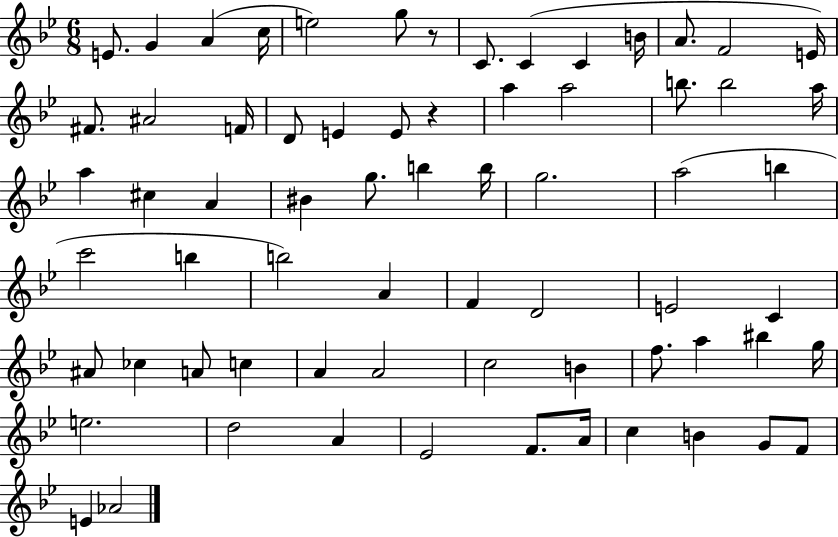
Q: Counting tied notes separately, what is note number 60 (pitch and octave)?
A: A4